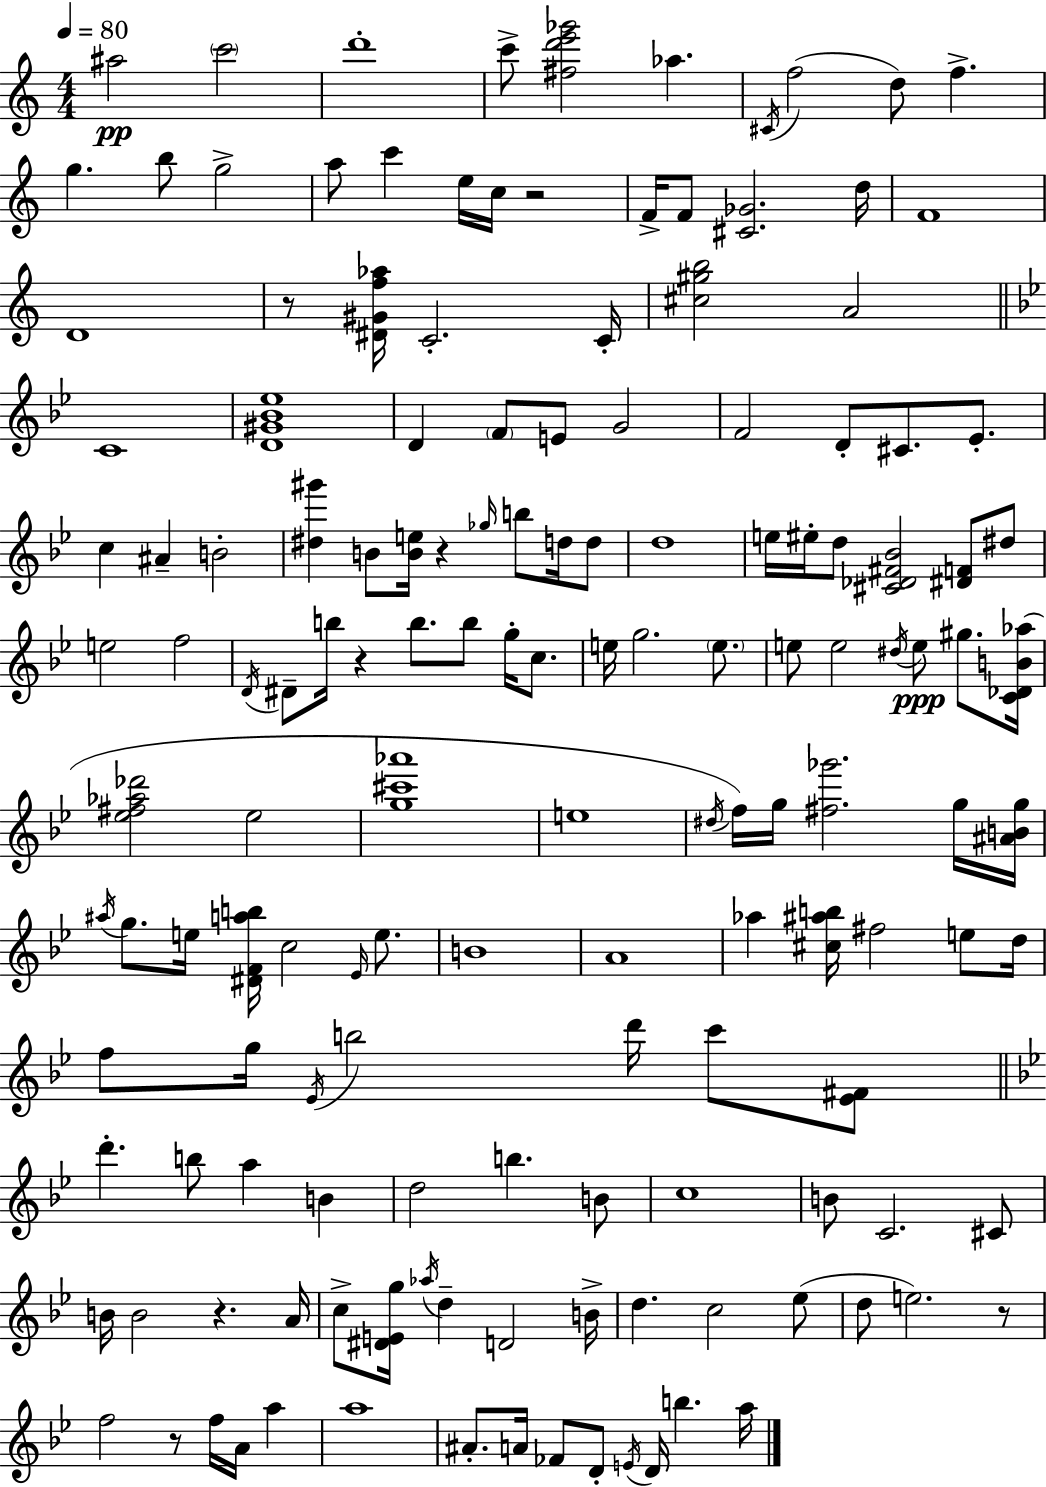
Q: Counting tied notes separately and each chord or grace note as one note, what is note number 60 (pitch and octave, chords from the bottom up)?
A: B5